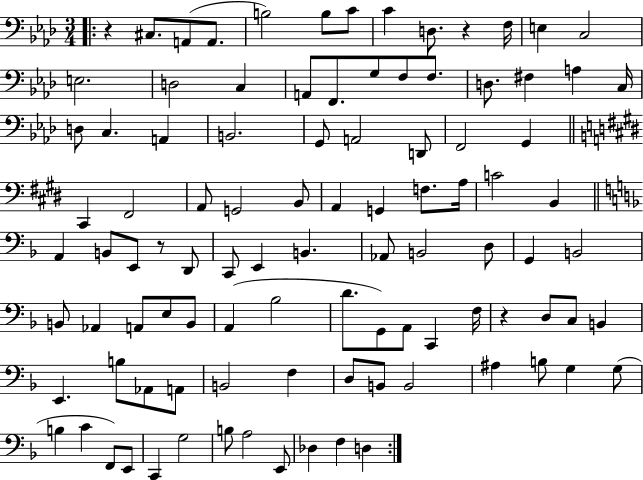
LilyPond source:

{
  \clef bass
  \numericTimeSignature
  \time 3/4
  \key aes \major
  \repeat volta 2 { \bar ".|:" r4 cis8. a,8( a,8. | b2) b8 c'8 | c'4 d8. r4 f16 | e4 c2 | \break e2. | d2 c4 | a,8 f,8. g8 f8 f8. | d8. fis4 a4 c16 | \break d8 c4. a,4 | b,2. | g,8 a,2 d,8 | f,2 g,4 | \break \bar "||" \break \key e \major cis,4 fis,2 | a,8 g,2 b,8 | a,4 g,4 f8. a16 | c'2 b,4 | \break \bar "||" \break \key f \major a,4 b,8 e,8 r8 d,8 | c,8 e,4 b,4. | aes,8 b,2 d8 | g,4 b,2 | \break b,8 aes,4 a,8 e8 b,8 | a,4( bes2 | d'8. g,8) a,8 c,4 f16 | r4 d8 c8 b,4 | \break e,4. b8 aes,8 a,8 | b,2 f4 | d8 b,8 b,2 | ais4 b8 g4 g8( | \break b4 c'4 f,8) e,8 | c,4 g2 | b8 a2 e,8 | des4 f4 d4 | \break }
}